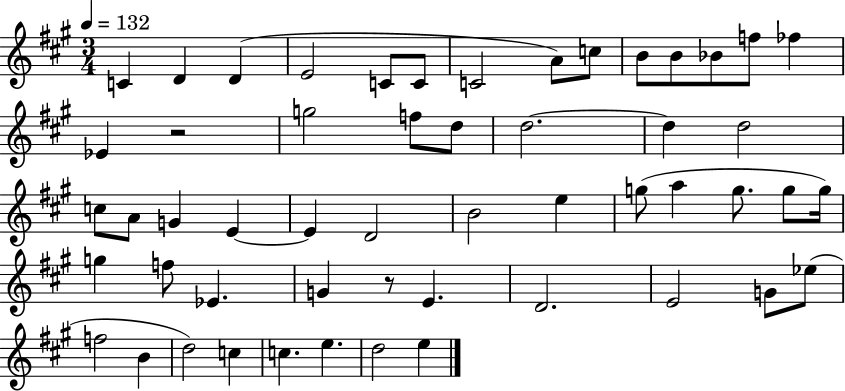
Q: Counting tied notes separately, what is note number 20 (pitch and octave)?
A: D5